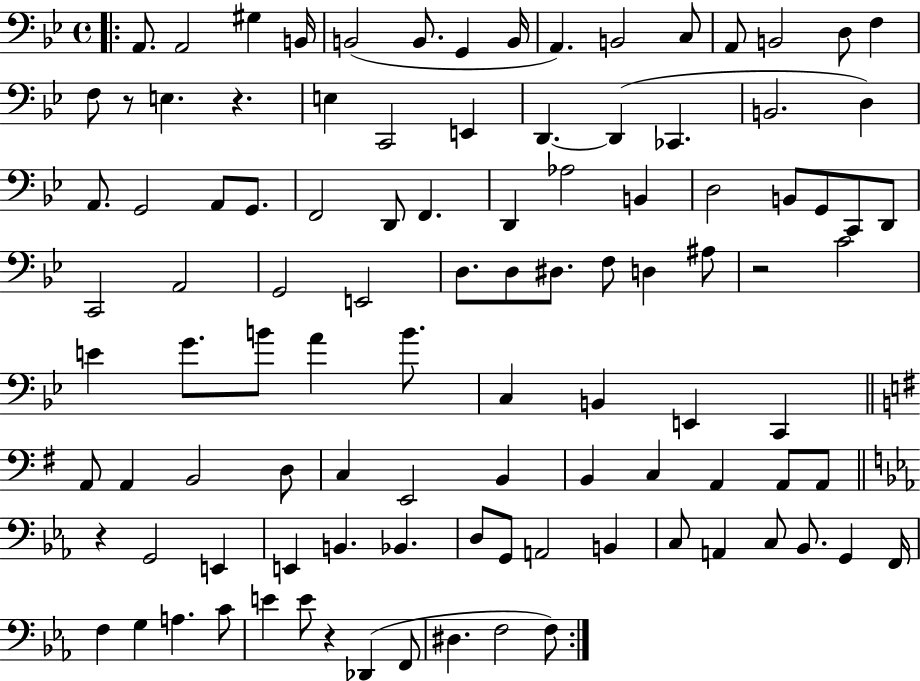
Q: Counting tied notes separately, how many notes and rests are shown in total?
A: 103